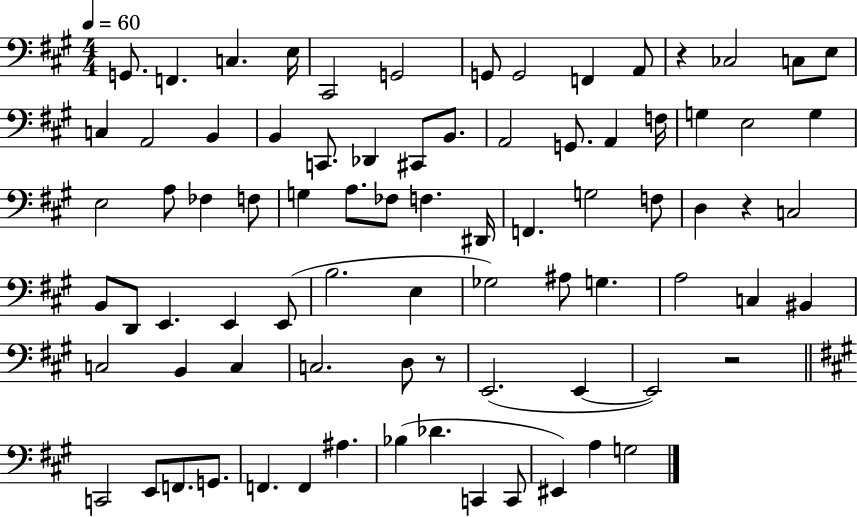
G2/e. F2/q. C3/q. E3/s C#2/h G2/h G2/e G2/h F2/q A2/e R/q Cb3/h C3/e E3/e C3/q A2/h B2/q B2/q C2/e. Db2/q C#2/e B2/e. A2/h G2/e. A2/q F3/s G3/q E3/h G3/q E3/h A3/e Fb3/q F3/e G3/q A3/e. Fb3/e F3/q. D#2/s F2/q. G3/h F3/e D3/q R/q C3/h B2/e D2/e E2/q. E2/q E2/e B3/h. E3/q Gb3/h A#3/e G3/q. A3/h C3/q B#2/q C3/h B2/q C3/q C3/h. D3/e R/e E2/h. E2/q E2/h R/h C2/h E2/e F2/e. G2/e. F2/q. F2/q A#3/q. Bb3/q Db4/q. C2/q C2/e E#2/q A3/q G3/h